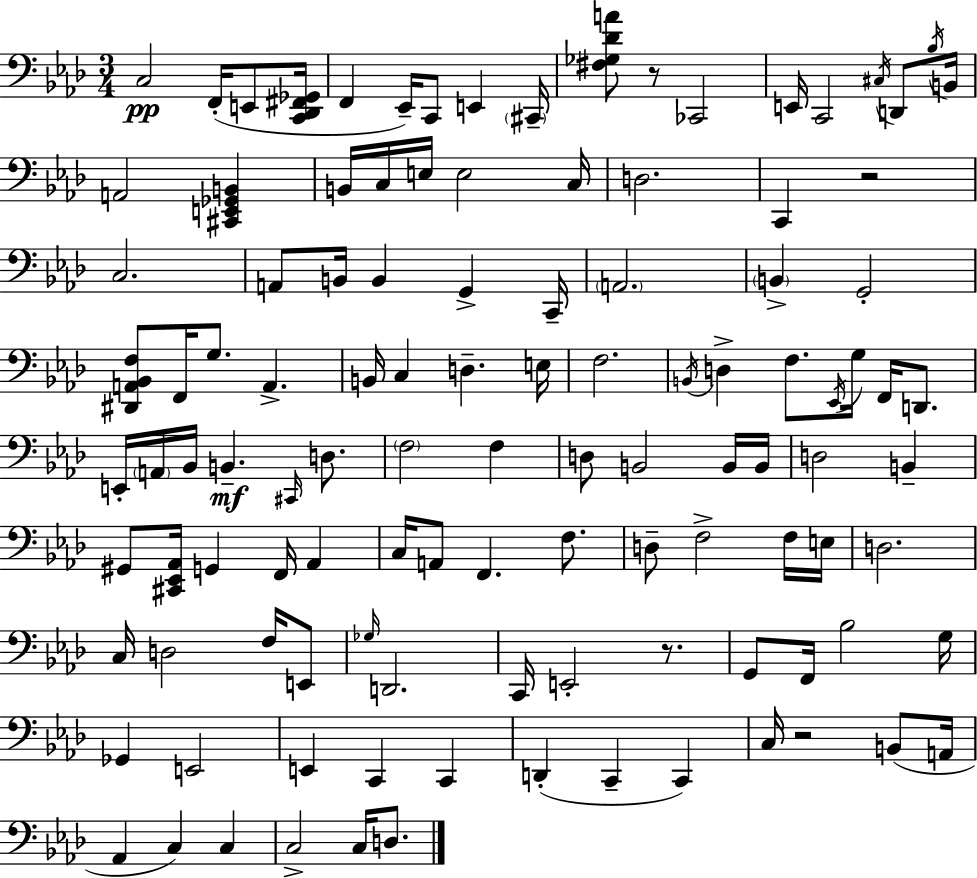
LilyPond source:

{
  \clef bass
  \numericTimeSignature
  \time 3/4
  \key aes \major
  c2\pp f,16-.( e,8 <c, des, fis, ges,>16 | f,4 ees,16--) c,8 e,4 \parenthesize cis,16-- | <fis ges des' a'>8 r8 ces,2 | e,16 c,2 \acciaccatura { cis16 } d,8 \acciaccatura { bes16 } b,16 | \break a,2 <cis, e, ges, b,>4 | b,16 c16 e16 e2 c16 | d2. | c,4 r2 | \break c2. | a,8 b,16 b,4 g,4-> c,16-- | \parenthesize a,2. | \parenthesize b,4-> g,2-. | \break <dis, a, bes, f>8 f,16 g8. a,4.-> | b,16 c4 d4.-- e16 | f2. | \acciaccatura { b,16 } d4-> f8. \acciaccatura { ees,16 } g16 f,16 d,8. | \break e,16-. \parenthesize a,16 bes,16 b,4.--\mf \grace { cis,16 } d8. | \parenthesize f2 f4 | d8 b,2 b,16 b,16 | d2 b,4-- | \break gis,8 <cis, ees, aes,>16 g,4 f,16 aes,4 | c16 a,8 f,4. f8. | d8-- f2-> f16 e16 | d2. | \break c16 d2 f16 e,8 | \grace { ges16 } d,2. | c,16 e,2-. r8. | g,8 f,16 bes2 g16 | \break ges,4 e,2 | e,4 c,4 c,4 | d,4-.( c,4-- c,4) | c16 r2 b,8( a,16 | \break aes,4 c4) c4 | c2-> c16 d8. | \bar "|."
}